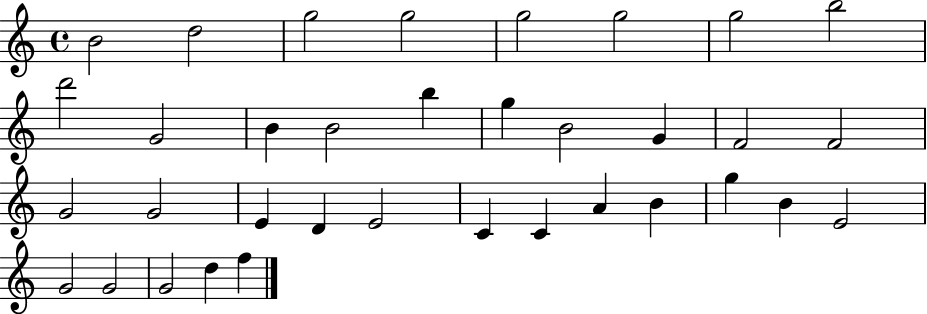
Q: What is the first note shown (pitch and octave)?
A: B4